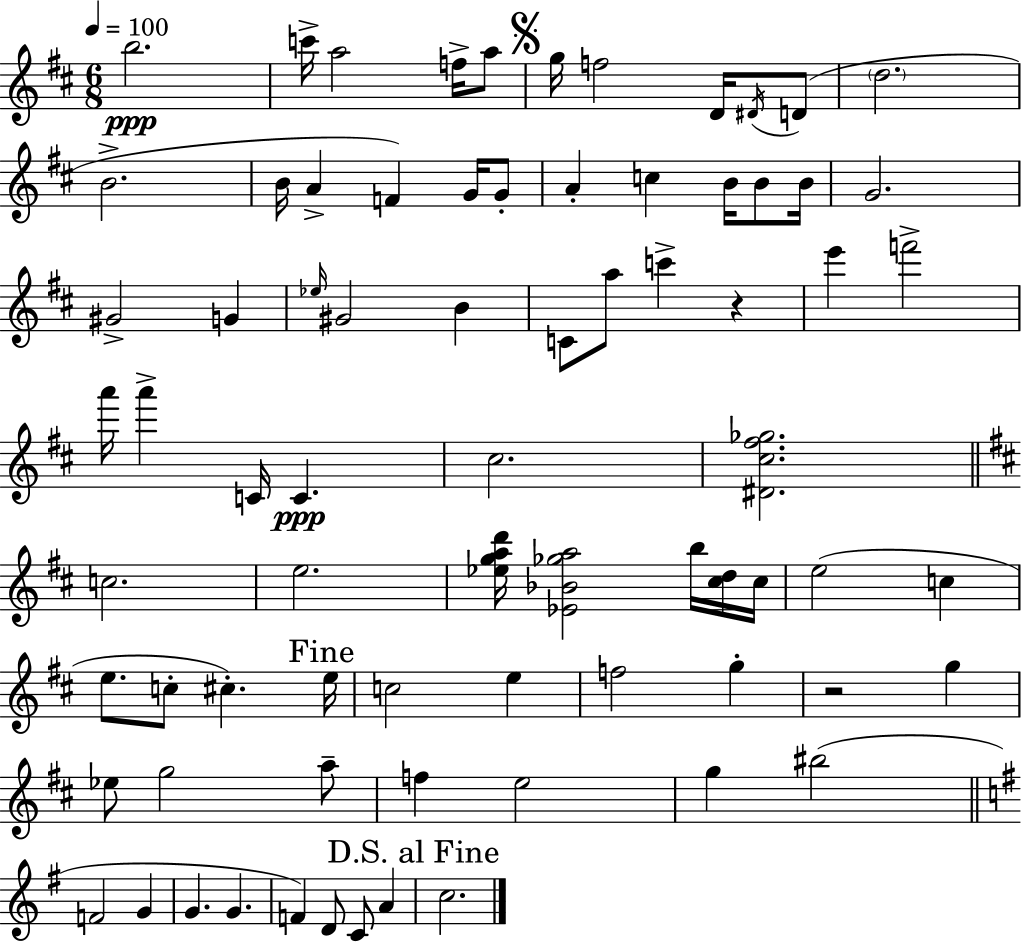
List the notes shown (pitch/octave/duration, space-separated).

B5/h. C6/s A5/h F5/s A5/e G5/s F5/h D4/s {D#4/s} D4/e D5/h. B4/h. B4/s A4/q F4/q G4/s G4/e A4/q C5/q B4/s B4/e B4/s G4/h. G#4/h G4/q {Eb5/s} G#4/h B4/q C4/e A5/e C6/q R/q E6/q F6/h A6/s A6/q C4/s C4/q. C#5/h. [D#4,C#5,F#5,Gb5]/h. C5/h. E5/h. [Eb5,G5,A5,D6]/s [Eb4,Bb4,Gb5,A5]/h B5/s [C#5,D5]/s C#5/s E5/h C5/q E5/e. C5/e C#5/q. E5/s C5/h E5/q F5/h G5/q R/h G5/q Eb5/e G5/h A5/e F5/q E5/h G5/q B#5/h F4/h G4/q G4/q. G4/q. F4/q D4/e C4/e A4/q C5/h.